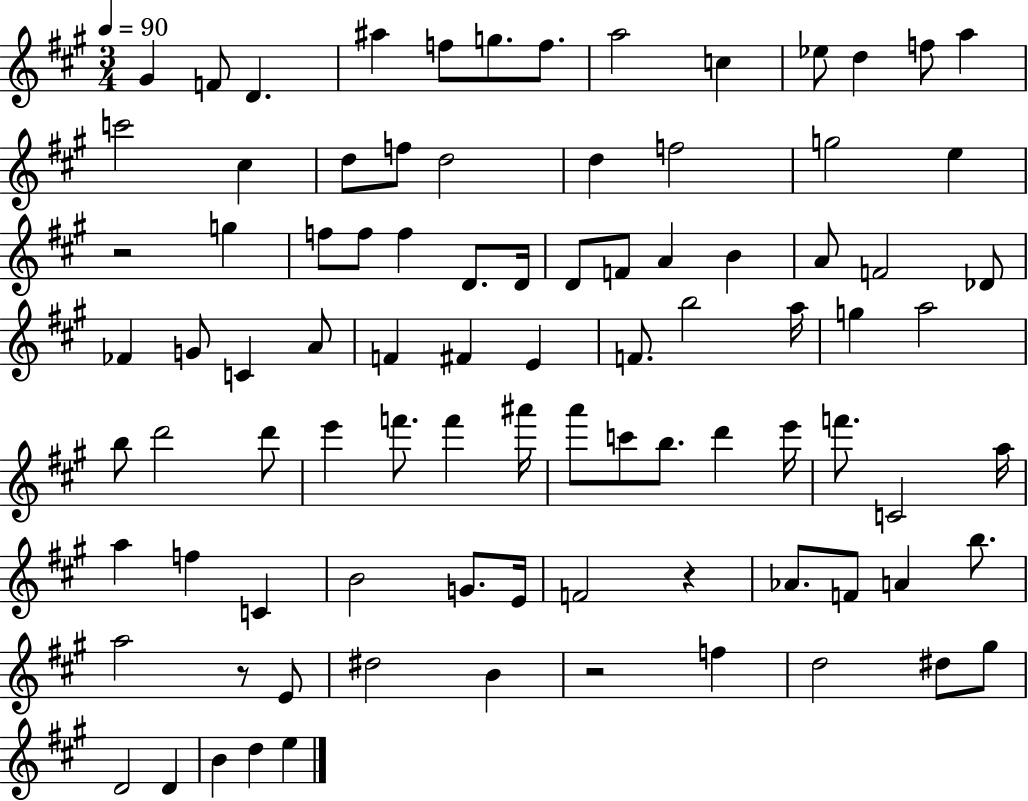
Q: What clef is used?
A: treble